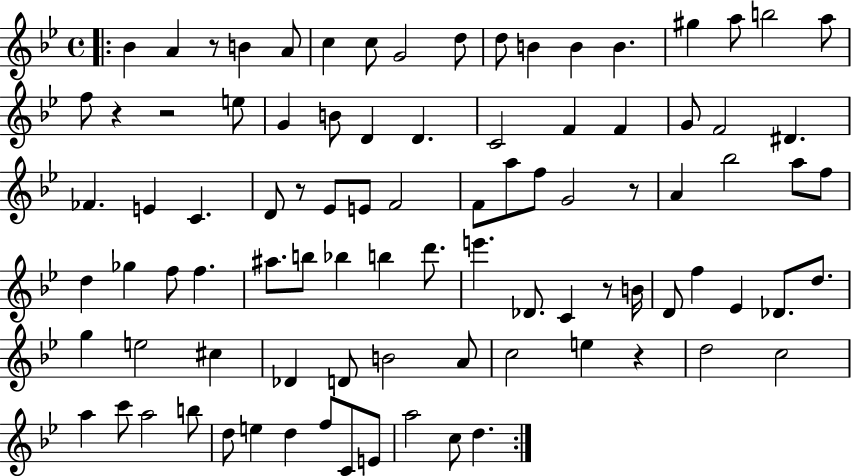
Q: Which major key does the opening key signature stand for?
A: Bb major